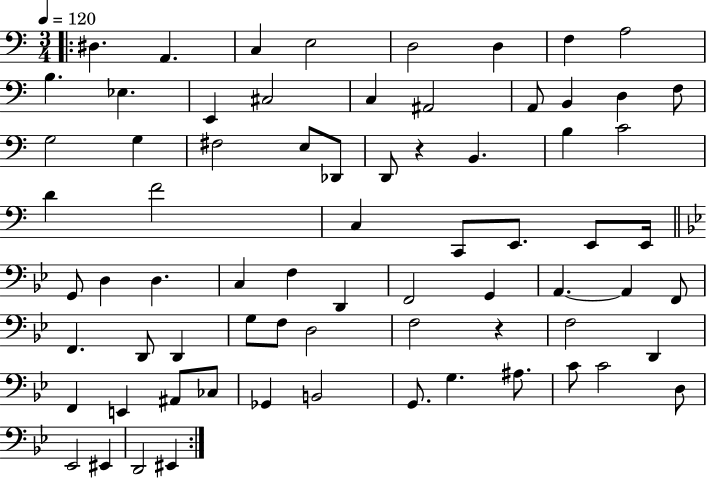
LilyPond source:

{
  \clef bass
  \numericTimeSignature
  \time 3/4
  \key c \major
  \tempo 4 = 120
  \repeat volta 2 { \bar ".|:" dis4. a,4. | c4 e2 | d2 d4 | f4 a2 | \break b4. ees4. | e,4 cis2 | c4 ais,2 | a,8 b,4 d4 f8 | \break g2 g4 | fis2 e8 des,8 | d,8 r4 b,4. | b4 c'2 | \break d'4 f'2 | c4 c,8 e,8. e,8 e,16 | \bar "||" \break \key bes \major g,8 d4 d4. | c4 f4 d,4 | f,2 g,4 | a,4.~ a,4 f,8 | \break f,4. d,8 d,4 | g8 f8 d2 | f2 r4 | f2 d,4 | \break f,4 e,4 ais,8 ces8 | ges,4 b,2 | g,8. g4. ais8. | c'8 c'2 d8 | \break ees,2 eis,4 | d,2 eis,4 | }
}